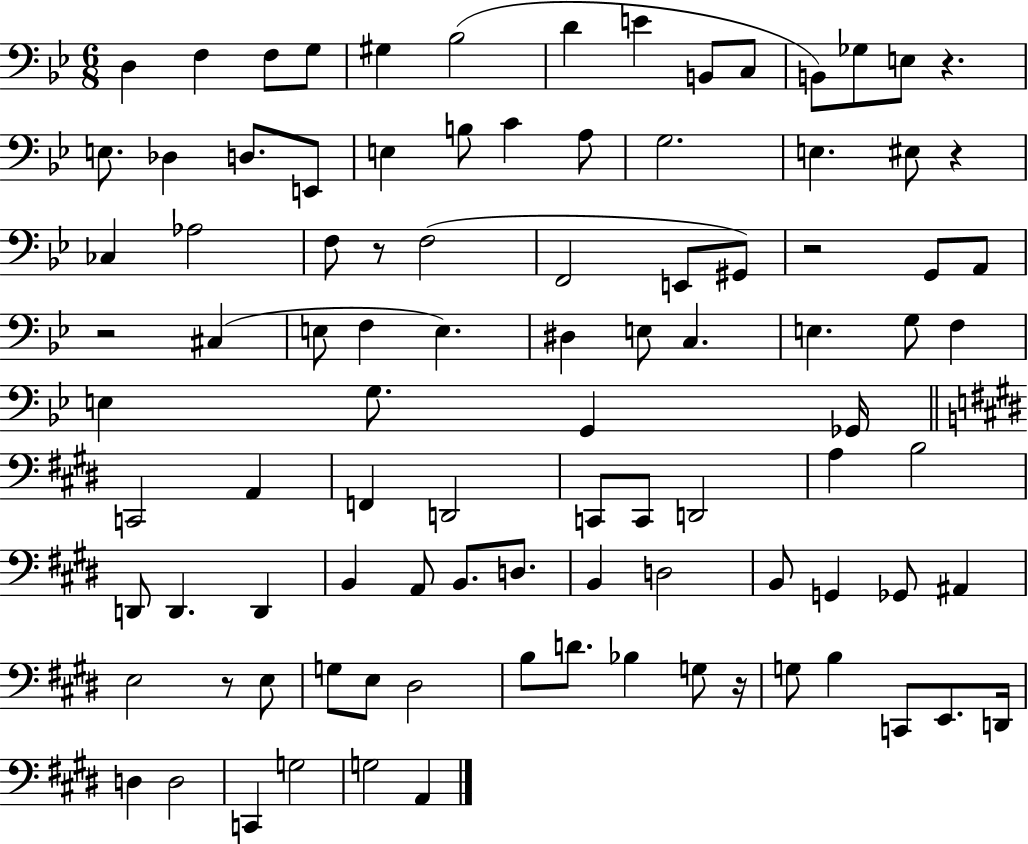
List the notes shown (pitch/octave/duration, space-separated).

D3/q F3/q F3/e G3/e G#3/q Bb3/h D4/q E4/q B2/e C3/e B2/e Gb3/e E3/e R/q. E3/e. Db3/q D3/e. E2/e E3/q B3/e C4/q A3/e G3/h. E3/q. E#3/e R/q Cb3/q Ab3/h F3/e R/e F3/h F2/h E2/e G#2/e R/h G2/e A2/e R/h C#3/q E3/e F3/q E3/q. D#3/q E3/e C3/q. E3/q. G3/e F3/q E3/q G3/e. G2/q Gb2/s C2/h A2/q F2/q D2/h C2/e C2/e D2/h A3/q B3/h D2/e D2/q. D2/q B2/q A2/e B2/e. D3/e. B2/q D3/h B2/e G2/q Gb2/e A#2/q E3/h R/e E3/e G3/e E3/e D#3/h B3/e D4/e. Bb3/q G3/e R/s G3/e B3/q C2/e E2/e. D2/s D3/q D3/h C2/q G3/h G3/h A2/q